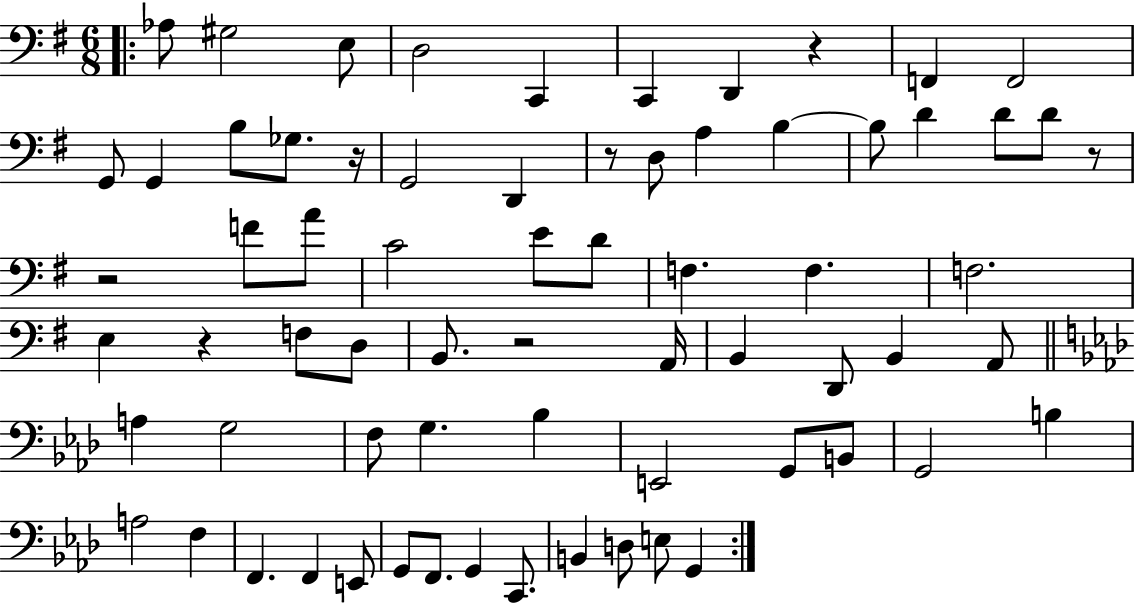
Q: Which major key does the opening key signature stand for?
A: G major